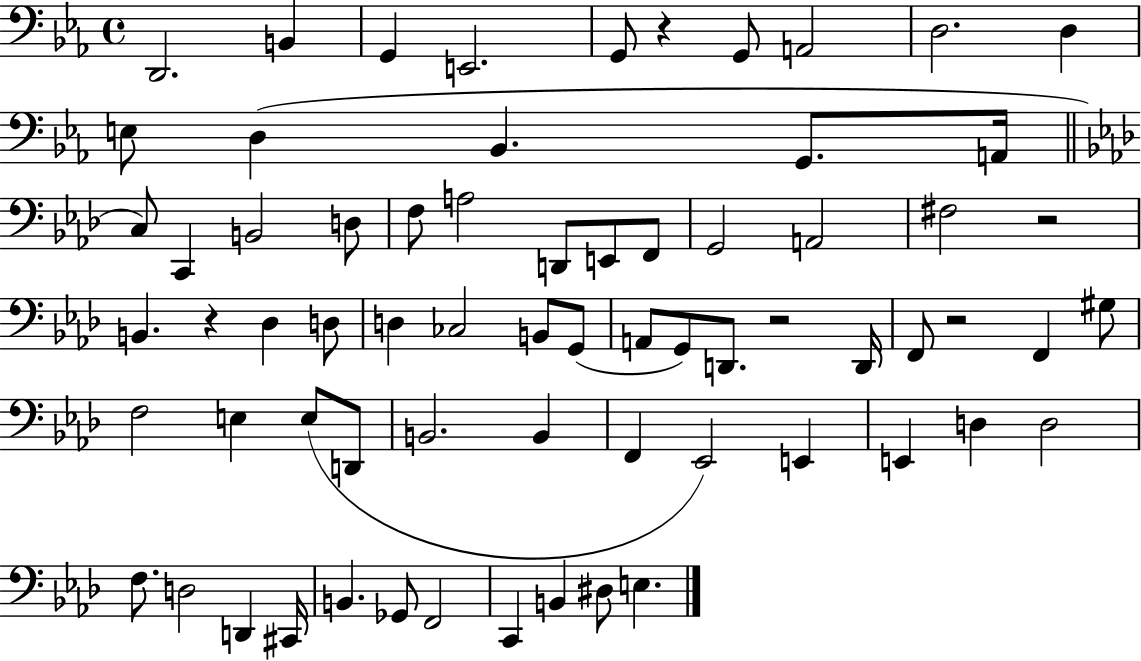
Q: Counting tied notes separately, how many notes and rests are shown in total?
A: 68